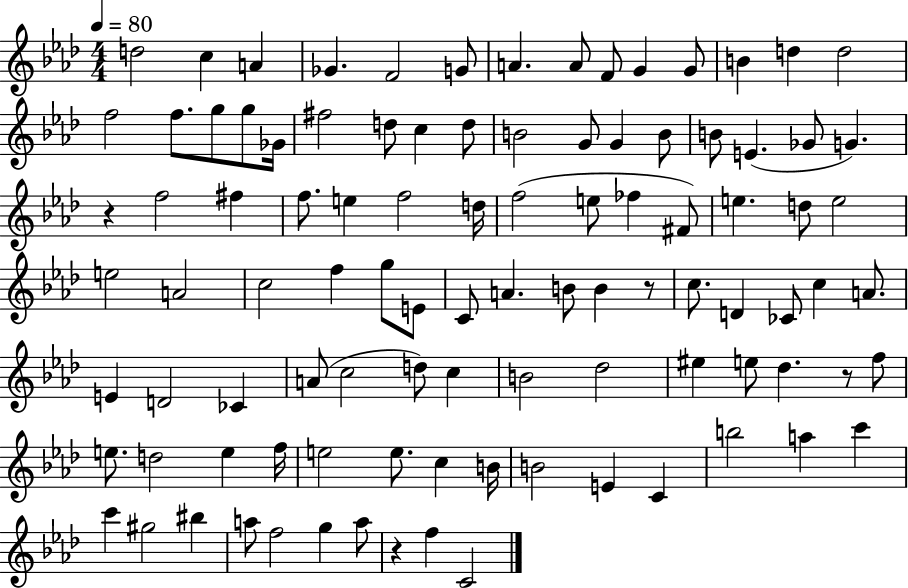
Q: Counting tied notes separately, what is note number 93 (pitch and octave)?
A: A5